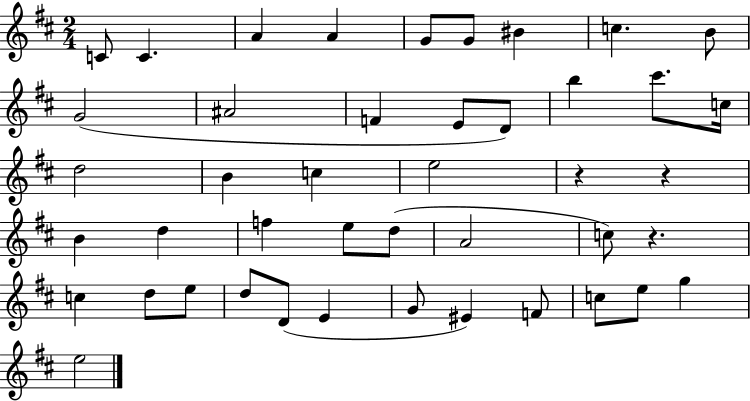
X:1
T:
M:2/4
L:1/8
K:D
=C =C3 | A2 A2 | G G ^B2 | =c3 B |
(G4 | ^A4 | =F2 E D) | b2 c'3/2 =c/2 |
d4 | B2 =c2 | e4 | z2 z2 |
B2 d2 | =f2 e (d | A4 | =c) z3 |
=c2 d e | d (D E2 | G ^E2) =F | =c e g2 |
e4 |]